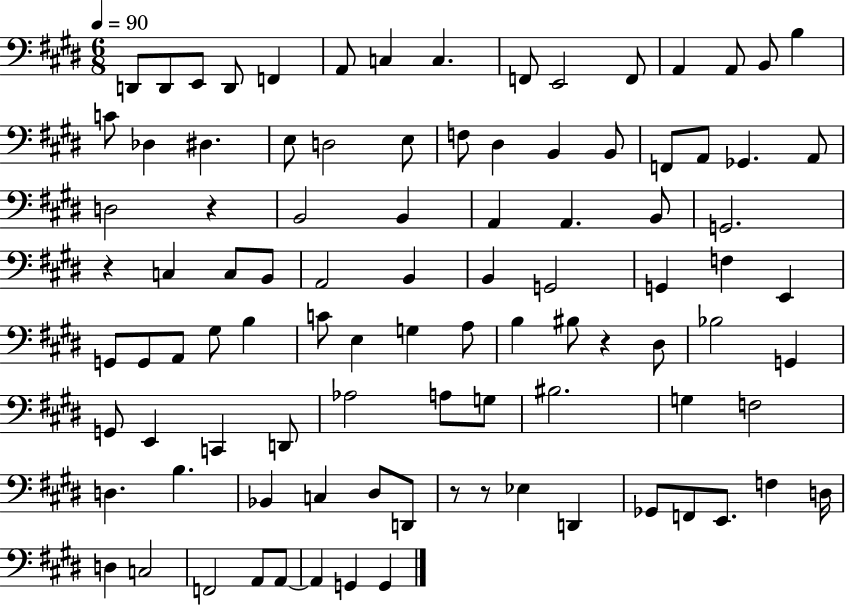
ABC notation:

X:1
T:
M:6/8
L:1/8
Q:1/4=90
K:E clef=bass
=D,, =D,, E,, =D,, =F,,2 | A,, =C,2 =C,3 | =F,, E,,4 =F,, | A,,2 A,, B,, B,2 |
=C _D,2 ^D,3 | E, =D,4 E, | =F, D,2 B,,2 B,, | =F,, A,, _G,,3 A,, |
=D,4 z2 | B,,4 B,,2 | A,,2 A,,3 B,, | =G,,6 |
z2 =C,2 =C, B,, | A,,4 B,,2 | B,,2 =G,,4 | =G,,2 =F,2 E,,2 |
=G,, =G,, A,, ^G, B,2 | =C E,2 =G,2 A, | B,2 ^B, z2 D, | _B,4 =G,,2 |
=G,, E,,2 =C,,2 =D,, | _A,4 =A, =G, | ^B,6 | =G,2 =F,4 |
=D,3 B,3 | _B,,2 =C,2 D, =D,, | z z _E,2 =D,,2 | _G,, =F,, E,,3/2 =F,2 =D,/2 |
=D,2 =C,4 | =F,,4 A,, A,,- | A,,2 =G,,2 =G,,2 |]